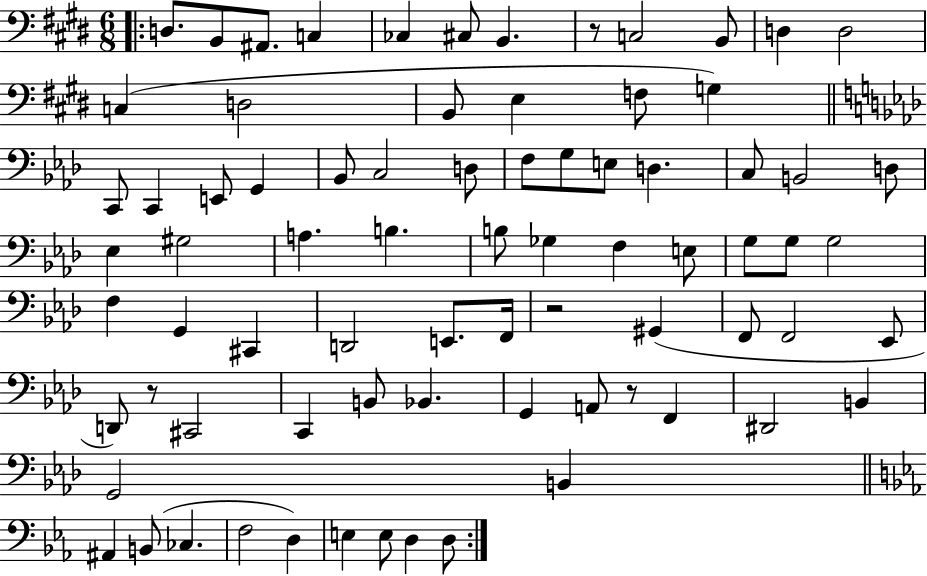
D3/e. B2/e A#2/e. C3/q Cb3/q C#3/e B2/q. R/e C3/h B2/e D3/q D3/h C3/q D3/h B2/e E3/q F3/e G3/q C2/e C2/q E2/e G2/q Bb2/e C3/h D3/e F3/e G3/e E3/e D3/q. C3/e B2/h D3/e Eb3/q G#3/h A3/q. B3/q. B3/e Gb3/q F3/q E3/e G3/e G3/e G3/h F3/q G2/q C#2/q D2/h E2/e. F2/s R/h G#2/q F2/e F2/h Eb2/e D2/e R/e C#2/h C2/q B2/e Bb2/q. G2/q A2/e R/e F2/q D#2/h B2/q G2/h B2/q A#2/q B2/e Cb3/q. F3/h D3/q E3/q E3/e D3/q D3/e